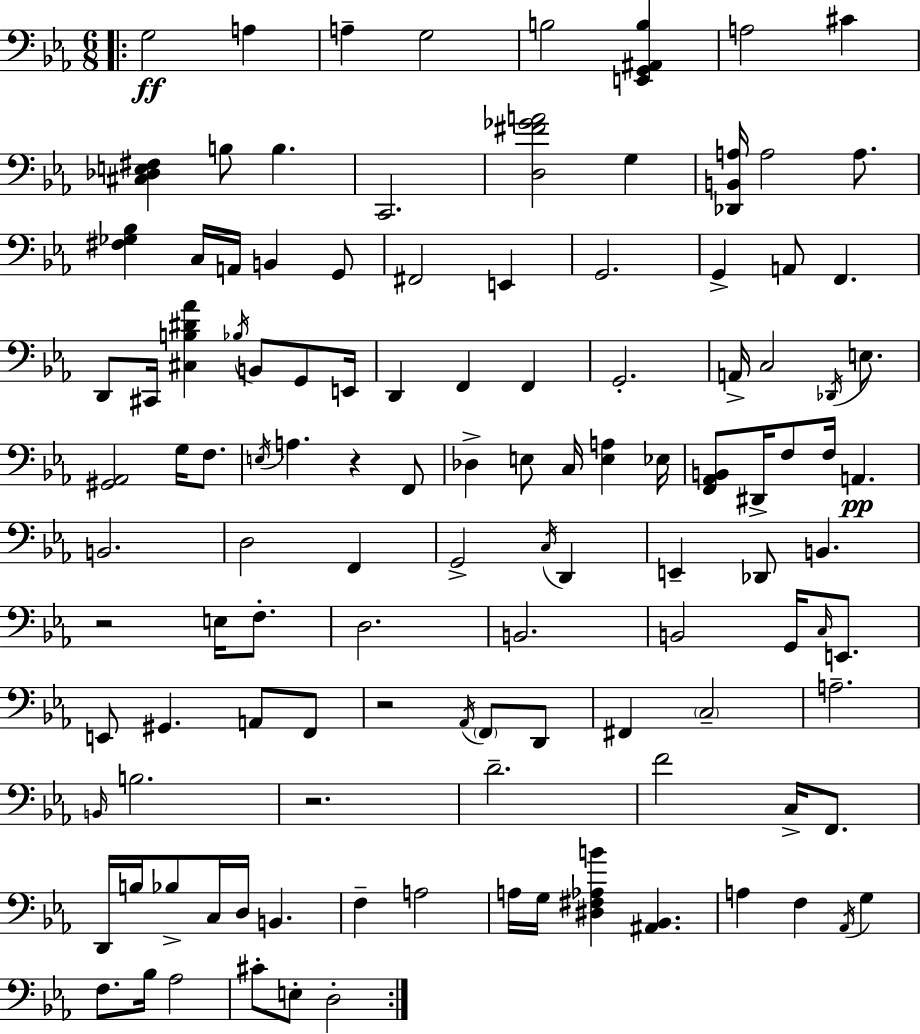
G3/h A3/q A3/q G3/h B3/h [E2,G2,A#2,B3]/q A3/h C#4/q [C#3,Db3,E3,F#3]/q B3/e B3/q. C2/h. [D3,F#4,Gb4,A4]/h G3/q [Db2,B2,A3]/s A3/h A3/e. [F#3,Gb3,Bb3]/q C3/s A2/s B2/q G2/e F#2/h E2/q G2/h. G2/q A2/e F2/q. D2/e C#2/s [C#3,B3,D#4,Ab4]/q {Bb3/s} B2/e G2/e E2/s D2/q F2/q F2/q G2/h. A2/s C3/h {Db2/s} E3/e. [G#2,Ab2]/h G3/s F3/e. {E3/s} A3/q. R/q F2/e Db3/q E3/e C3/s [E3,A3]/q Eb3/s [F2,Ab2,B2]/e D#2/s F3/e F3/s A2/q. B2/h. D3/h F2/q G2/h {C3/s} D2/q E2/q Db2/e B2/q. R/h E3/s F3/e. D3/h. B2/h. B2/h G2/s {C3/s} E2/e. E2/e G#2/q. A2/e F2/e R/h {Ab2/s} F2/e D2/e F#2/q C3/h A3/h. {B2/s} B3/h. R/h. D4/h. F4/h C3/s F2/e. D2/s B3/s Bb3/e C3/s D3/s B2/q. F3/q A3/h A3/s G3/s [D#3,F#3,Ab3,B4]/q [A#2,Bb2]/q. A3/q F3/q {Ab2/s} G3/q F3/e. Bb3/s Ab3/h C#4/e E3/e D3/h